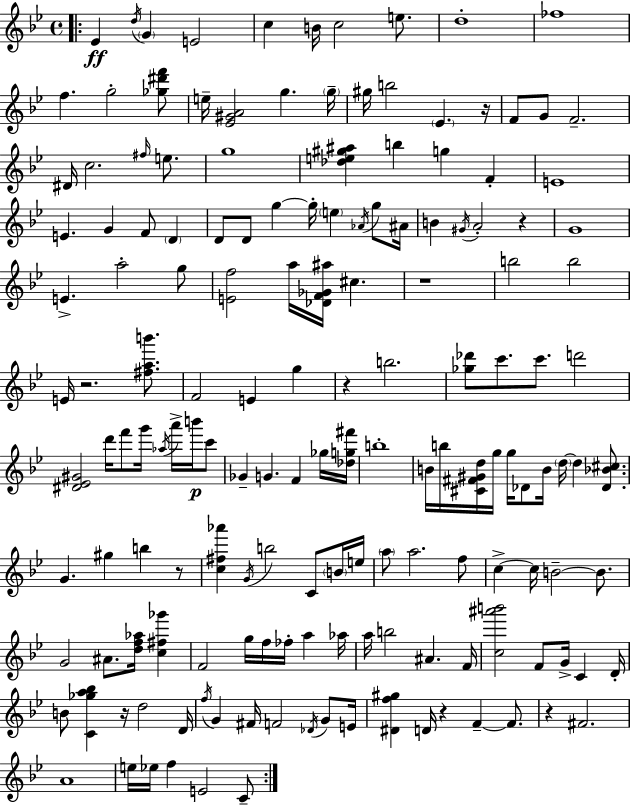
Eb4/q {D5/s} G4/q E4/h C5/q B4/s C5/h E5/e. D5/w Fb5/w F5/q. G5/h [Gb5,D#6,F6]/e E5/s [Eb4,G#4,A4]/h G5/q. G5/s G#5/s B5/h Eb4/q. R/s F4/e G4/e F4/h. D#4/s C5/h. {F#5/s} E5/e. G5/w [Db5,E5,G#5,A#5]/q B5/q G5/q F4/q E4/w E4/q. G4/q F4/e D4/q D4/e D4/e G5/q G5/s E5/q {Ab4/s} G5/e A#4/s B4/q {G#4/s} A4/h R/q G4/w E4/q. A5/h G5/e [E4,F5]/h A5/s [Db4,F4,Gb4,A#5]/s C#5/q. R/w B5/h B5/h E4/s R/h. [F#5,A5,B6]/e. F4/h E4/q G5/q R/q B5/h. [Gb5,Db6]/e C6/e. C6/e. D6/h [D#4,Eb4,G#4]/h D6/s F6/e G6/s {Ab5/s} A6/s B6/s C6/e Gb4/q G4/q. F4/q Gb5/s [Db5,G5,F#6]/s B5/w B4/s B5/s [C#4,F#4,G#4,D5]/s G5/s G5/s Db4/e B4/s D5/s D5/q [Db4,Bb4,C#5]/e. G4/q. G#5/q B5/q R/e [C5,F#5,Ab6]/q {G4/s} B5/h C4/e B4/s E5/s A5/e A5/h. F5/e C5/q C5/s B4/h B4/e. G4/h A#4/e. [D5,F5,Ab5]/s [C5,F#5,Gb6]/q F4/h G5/s F5/s Fb5/s A5/q Ab5/s A5/s B5/h A#4/q. F4/s [C5,A#6,B6]/h F4/e G4/s C4/q D4/s B4/e [C4,Gb5,A5,Bb5]/q R/s D5/h D4/s {F5/s} G4/q F#4/s F4/h {Db4/s} G4/e E4/s [D#4,F5,G#5]/q D4/s R/q F4/q F4/e. R/q F#4/h. A4/w E5/s Eb5/s F5/q E4/h C4/e